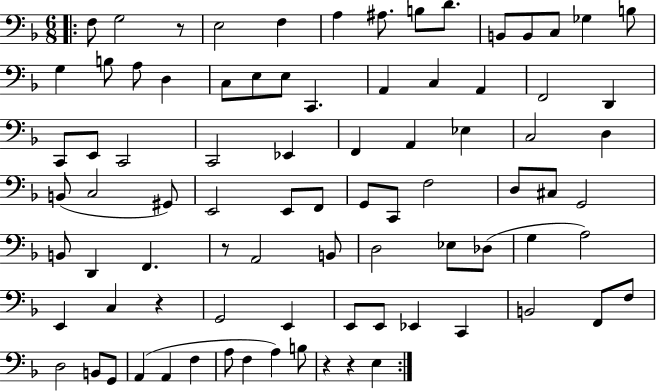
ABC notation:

X:1
T:
M:6/8
L:1/8
K:F clef=bass
|: F, G,4 z | E,4 F,2 | A,2 ^A,3/2 =B, D3/2 | =B,, =B,, C, _G,2 =B, |
G,2 =B, A, D,2 | C, E, E, C,,3 | A,,2 C,2 A,,2 | F,,4 D,,2 |
C,, E,, C,,4 | C,,4 _E,,2 | F,,2 A,,2 _E,2 | C,4 D,2 |
(=B,, C,4 ^G,,) | E,,4 E,, F,, | G,, C,, F,4 | D, ^C, G,,4 |
=B,, D,,2 F,,3 | z A,,4 =B,, | D,4 _E, (_D, | G,2 A,4) |
E,,2 C,2 z2 | G,,4 E,,2 | E,, E,, _E,,2 C,,2 | =B,,4 F,, F, |
D,4 =B,, G,, | (A,,2 A,,2 F,2 | A, F,2 A,2) =B, | z2 z2 E,2 :|